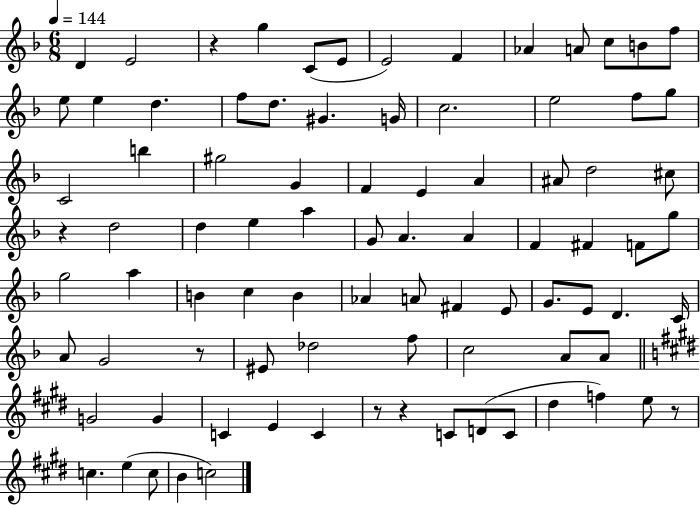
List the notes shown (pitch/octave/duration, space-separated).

D4/q E4/h R/q G5/q C4/e E4/e E4/h F4/q Ab4/q A4/e C5/e B4/e F5/e E5/e E5/q D5/q. F5/e D5/e. G#4/q. G4/s C5/h. E5/h F5/e G5/e C4/h B5/q G#5/h G4/q F4/q E4/q A4/q A#4/e D5/h C#5/e R/q D5/h D5/q E5/q A5/q G4/e A4/q. A4/q F4/q F#4/q F4/e G5/e G5/h A5/q B4/q C5/q B4/q Ab4/q A4/e F#4/q E4/e G4/e. E4/e D4/q. C4/s A4/e G4/h R/e E#4/e Db5/h F5/e C5/h A4/e A4/e G4/h G4/q C4/q E4/q C4/q R/e R/q C4/e D4/e C4/e D#5/q F5/q E5/e R/e C5/q. E5/q C5/e B4/q C5/h